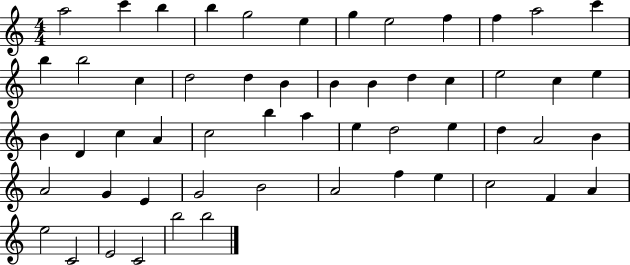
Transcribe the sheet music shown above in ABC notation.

X:1
T:
M:4/4
L:1/8
K:C
a4 c'2 b2 | b2 g4 e2 | g2 e4 f2 | f2 a4 c'2 |
b2 b4 c2 | d4 d2 B2 | B2 B2 d2 c2 | e4 c2 e2 |
B2 D2 c2 A2 | c4 b2 a2 | e2 d4 e2 | d2 A4 B2 |
A4 G2 E2 | G4 B4 | A4 f2 e2 | c4 F2 A2 |
e4 C4 | E4 C4 | b4 b4 |]